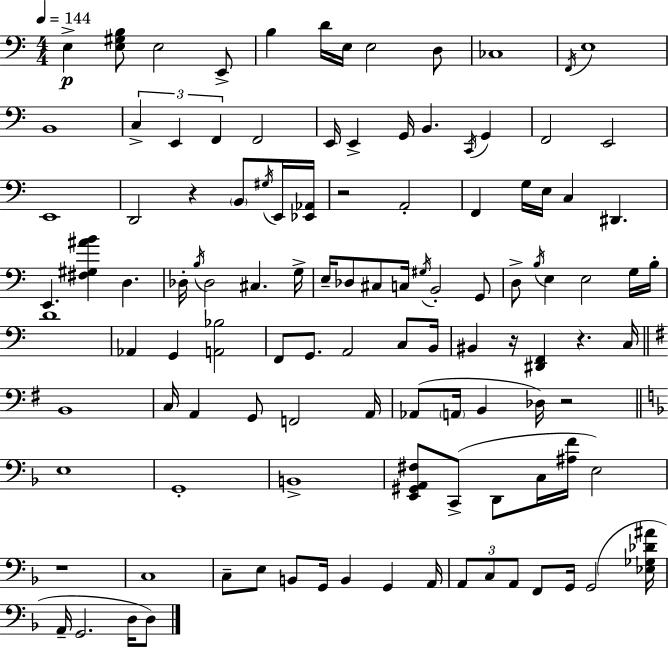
E3/q [E3,G#3,B3]/e E3/h E2/e B3/q D4/s E3/s E3/h D3/e Cb3/w {F2/s} E3/w B2/w 3(C3/q E2/q F2/q) F2/h E2/s E2/q G2/s B2/q. {C2/s} G2/q F2/h E2/h E2/w D2/h R/q B2/e {G#3/s} E2/s [Eb2,Ab2]/s R/h A2/h F2/q G3/s E3/s C3/q D#2/q. E2/q. [F#3,G#3,A#4,B4]/q D3/q. Db3/s {B3/s} Db3/h C#3/q. G3/s E3/s Db3/e C#3/e C3/s {G#3/s} B2/h G2/e D3/e {B3/s} E3/q E3/h G3/s B3/s D4/w Ab2/q G2/q [A2,Bb3]/h F2/e G2/e. A2/h C3/e B2/s B#2/q R/s [D#2,F2]/q R/q. C3/s B2/w C3/s A2/q G2/e F2/h A2/s Ab2/e A2/s B2/q Db3/s R/h E3/w G2/w B2/w [E2,G#2,A2,F#3]/e C2/e D2/e C3/s [A#3,F4]/s E3/h R/w C3/w C3/e E3/e B2/e G2/s B2/q G2/q A2/s 3(A2/e C3/e A2/e) F2/e G2/s G2/h [Eb3,Gb3,Db4,A#4]/s A2/s G2/h. D3/s D3/e